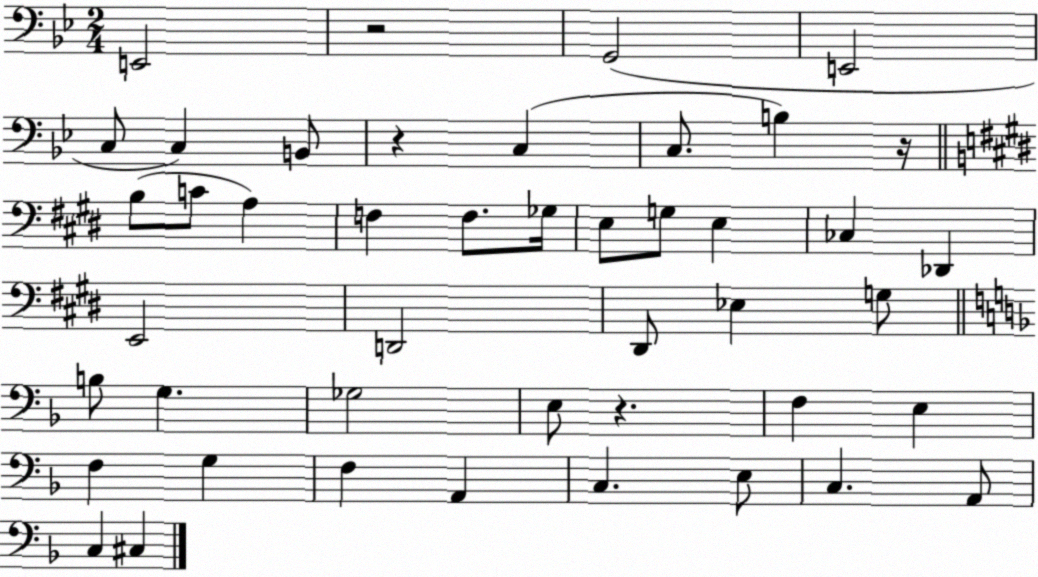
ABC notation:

X:1
T:
M:2/4
L:1/8
K:Bb clef=bass
=E,,4 | z4 | (G,,4 | =E,,4 |
C, C,2) =B,, | z2 (C,2 | C,3/2 =B,2) z/2 ||
K:E clef=bass
(B, =C A,2) | =F,2 =F,3/2 _G,/2 | E, =G, E,2 | _C,2 _D,,2 |
E,,4 | =D,,4 | D,, _E,2 =G, ||
K:F clef=bass
=B, G,3 | _G,4 | E, z3 | F,2 E,2 |
F,2 G,2 | F,2 A,,2 | C,3 E, | C,3 A,, |
C,2 ^C,2 |]